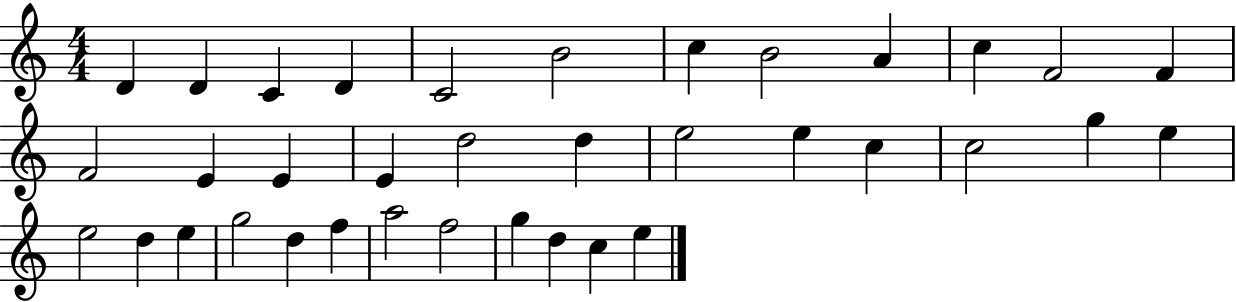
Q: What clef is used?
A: treble